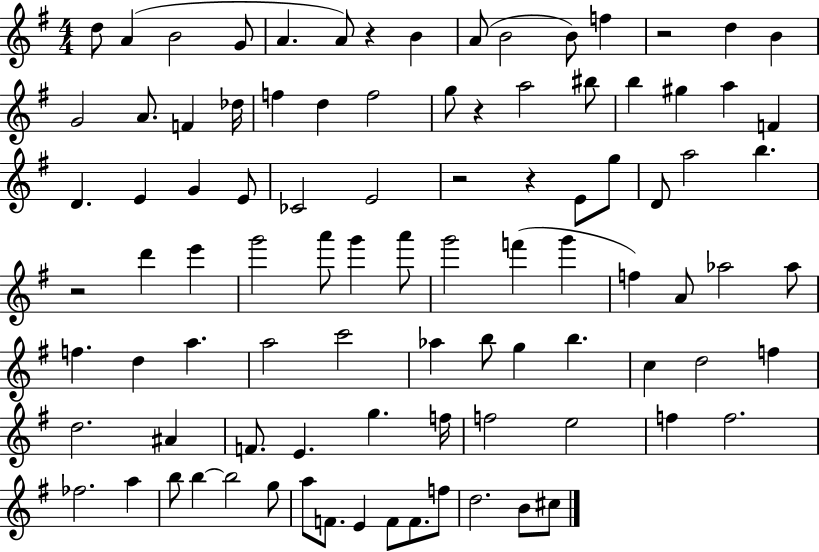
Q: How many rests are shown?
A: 6